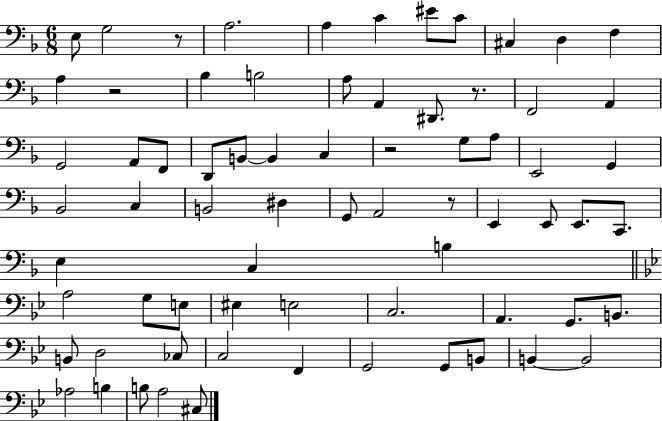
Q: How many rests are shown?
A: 5